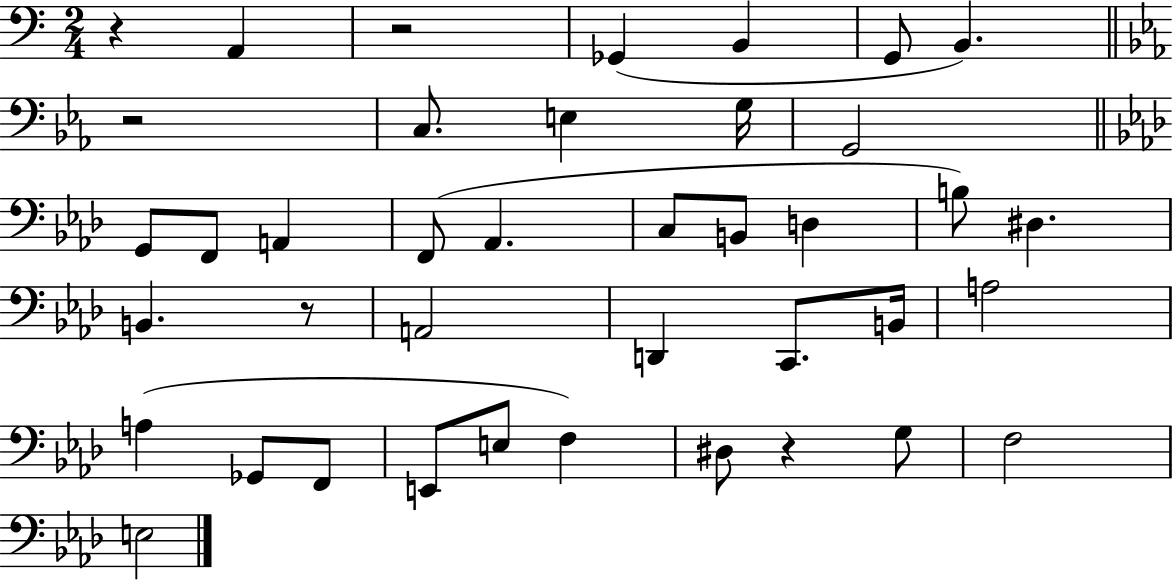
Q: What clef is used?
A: bass